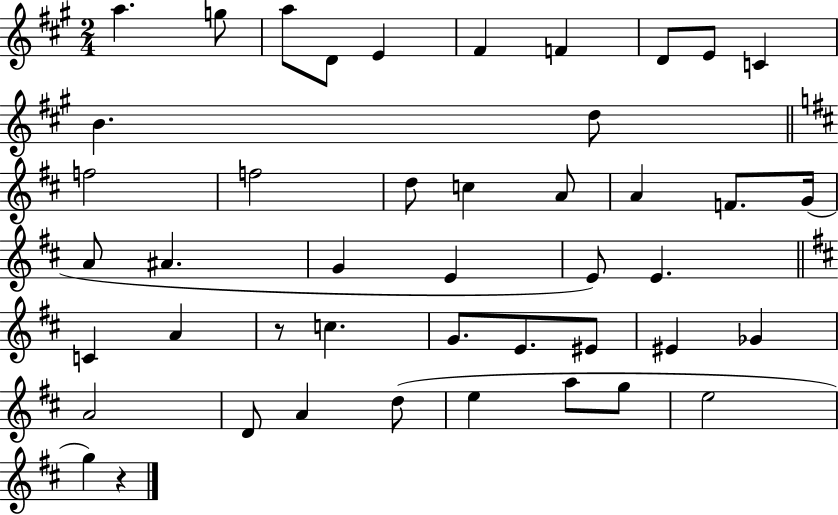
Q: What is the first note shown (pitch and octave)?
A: A5